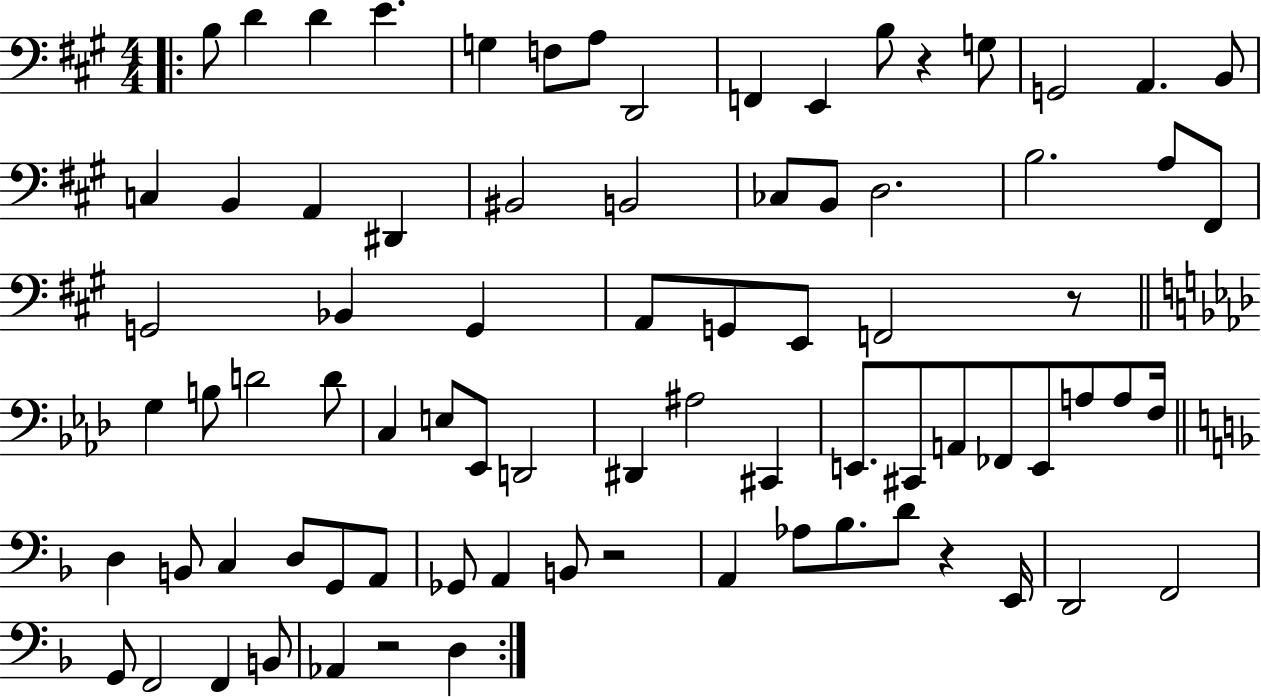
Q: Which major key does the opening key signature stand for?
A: A major